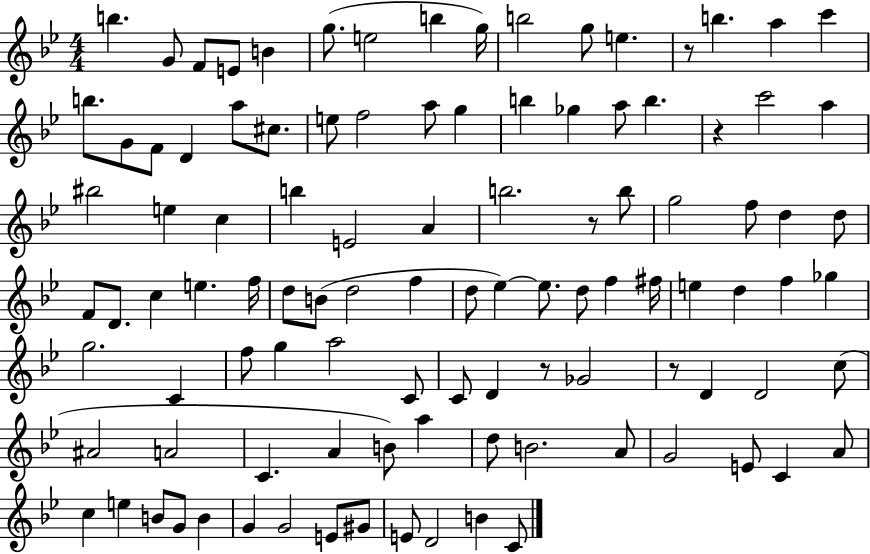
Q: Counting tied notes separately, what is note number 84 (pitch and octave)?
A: G4